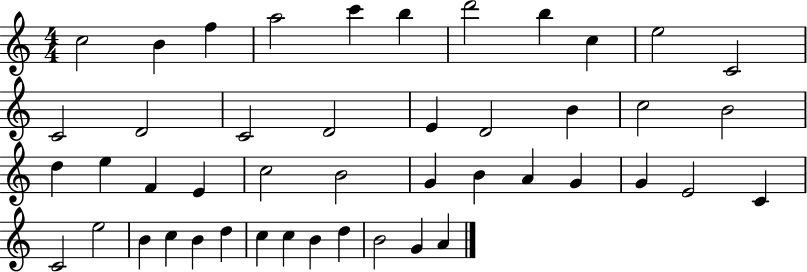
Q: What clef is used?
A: treble